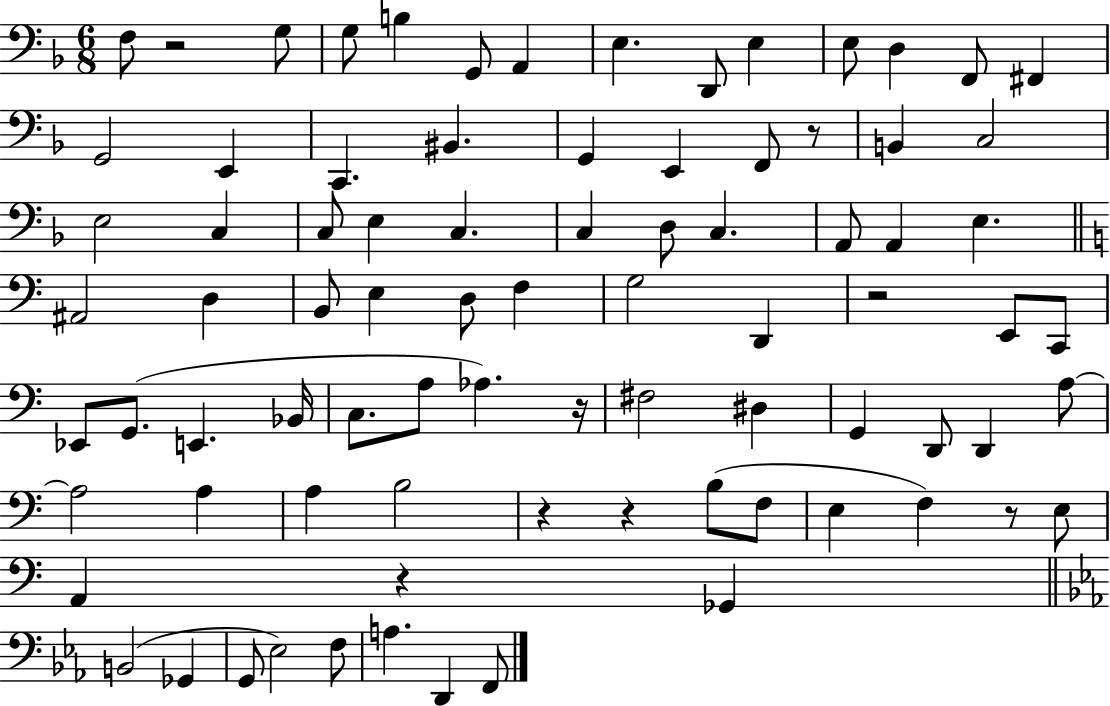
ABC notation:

X:1
T:
M:6/8
L:1/8
K:F clef=bass
F, z4 G, | G, =B,2 G,, A,,2 | E,3 D,, E,2 | E, D,2 F,, ^F,,2 |
G,,4 E,,2 | C,,3 ^B,,3 | G,,2 E,,2 F,, z | =B,,2 C,4 |
E,4 C,2 | C, E,2 C,3 | C,2 D, C,3 | A,, A,,2 E,3 ||
K:Am clef=bass
^A,,4 D,2 | B,, E,2 D, F,2 | G,4 D,,2 | z4 E,, C,, |
_E,, (G,,3/2 =E,,3 _B,,/2 | C,3/2 A, _A,3) z/2 | ^F,4 ^D,2 | G,,2 D,, D,,2 A,- |
A,4 A,2 | A,2 B,4 | z2 z2 (B, F, | E,2 F,2) z E, |
A,,2 z2 _G,,2 ||
K:Cm clef=bass
(=B,,4 _G,,2 | G,, E,4) F, | =A,3 D,,2 F,, |]